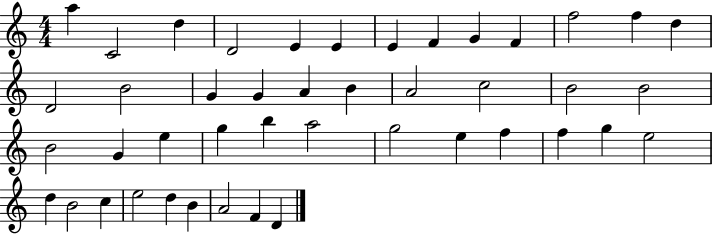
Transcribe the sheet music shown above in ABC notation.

X:1
T:
M:4/4
L:1/8
K:C
a2 C4 d2 | D4 E2 E2 | E2 F2 G2 F2 | f4 f2 d2 |
D4 B4 | G2 G2 A2 B2 | A4 c4 | B4 B4 |
B4 G2 e2 | g2 b2 a4 | g4 e2 f2 | f2 g2 e4 |
d2 B4 c2 | e4 d2 B2 | A4 F2 D2 |]